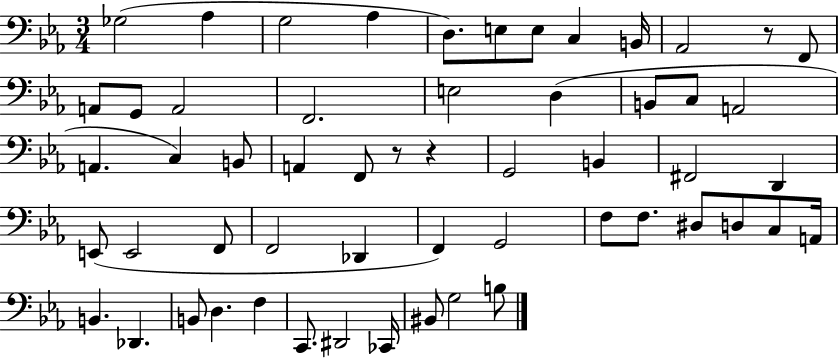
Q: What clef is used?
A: bass